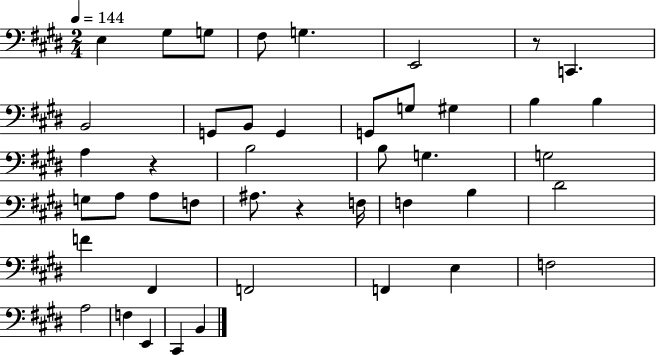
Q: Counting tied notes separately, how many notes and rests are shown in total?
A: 44